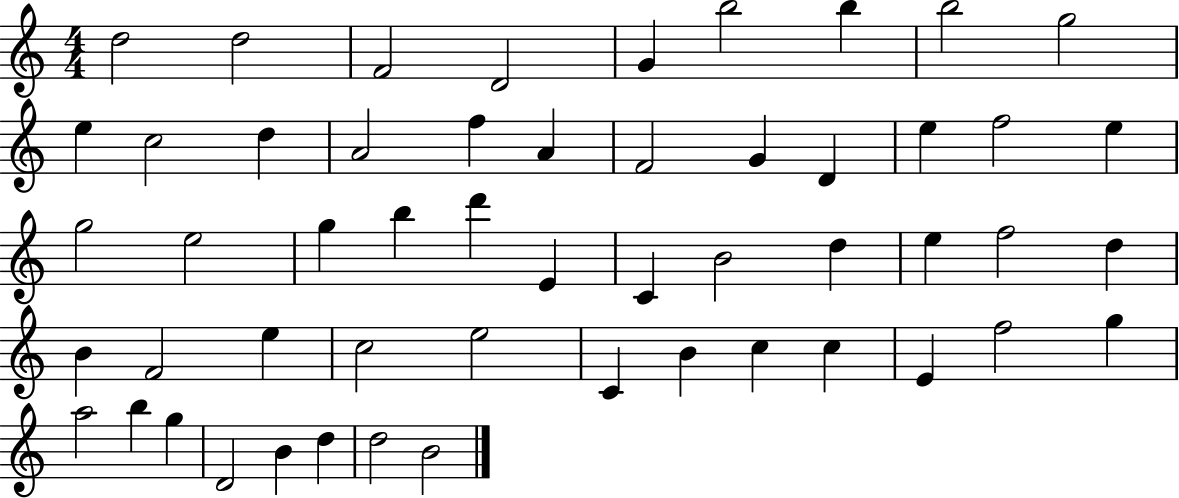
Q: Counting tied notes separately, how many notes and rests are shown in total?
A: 53